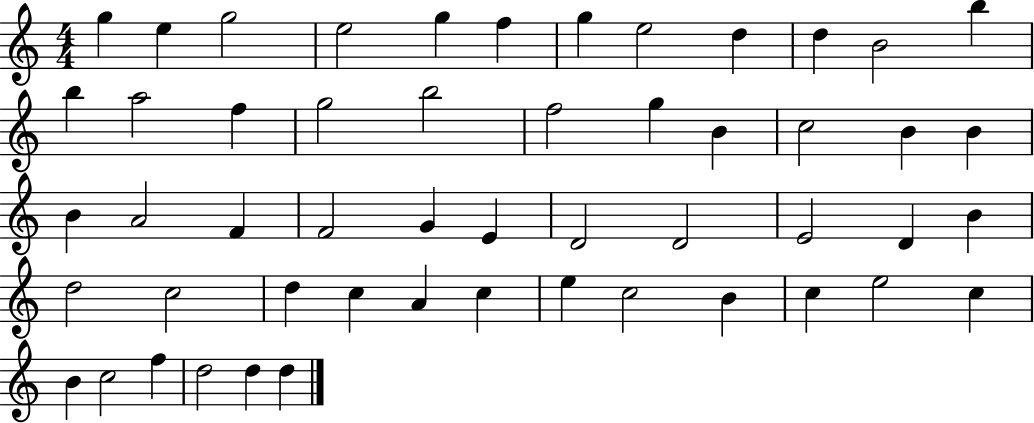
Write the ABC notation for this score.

X:1
T:
M:4/4
L:1/8
K:C
g2 e2 g4 | e4 g2 f2 | g2 e4 d2 | d2 B4 b2 |
b2 a4 f2 | g4 b4 | f4 g2 B2 | c4 B2 B2 |
B2 A4 F2 | F4 G2 E2 | D4 D4 | E4 D2 B2 |
d4 c4 | d2 c2 A2 c2 | e2 c4 B2 | c2 e4 c2 |
B2 c4 f2 | d4 d2 d2 |]